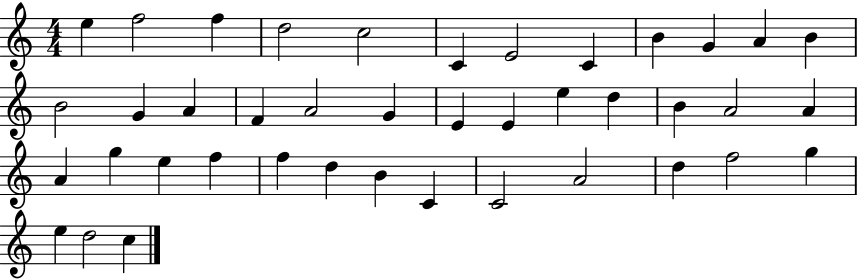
E5/q F5/h F5/q D5/h C5/h C4/q E4/h C4/q B4/q G4/q A4/q B4/q B4/h G4/q A4/q F4/q A4/h G4/q E4/q E4/q E5/q D5/q B4/q A4/h A4/q A4/q G5/q E5/q F5/q F5/q D5/q B4/q C4/q C4/h A4/h D5/q F5/h G5/q E5/q D5/h C5/q